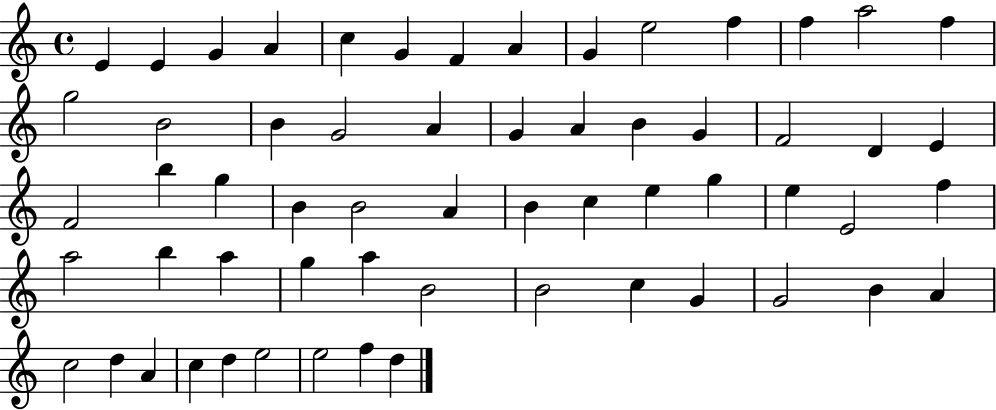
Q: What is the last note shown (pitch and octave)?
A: D5